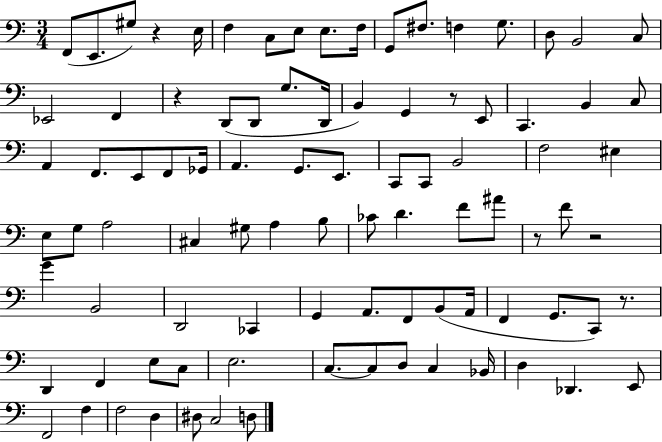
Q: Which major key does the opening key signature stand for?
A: C major